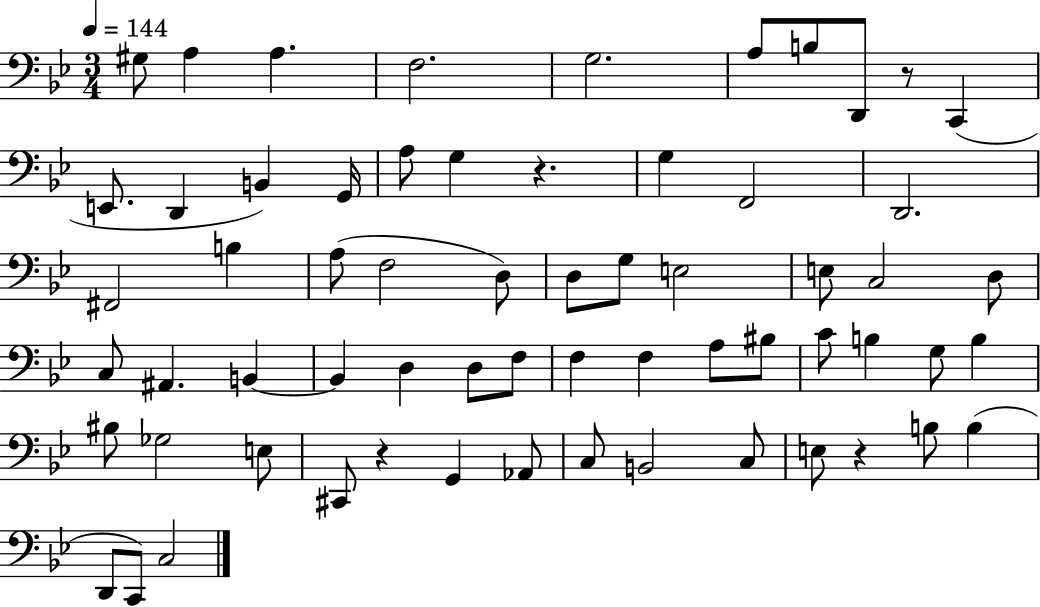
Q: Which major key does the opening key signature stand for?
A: Bb major